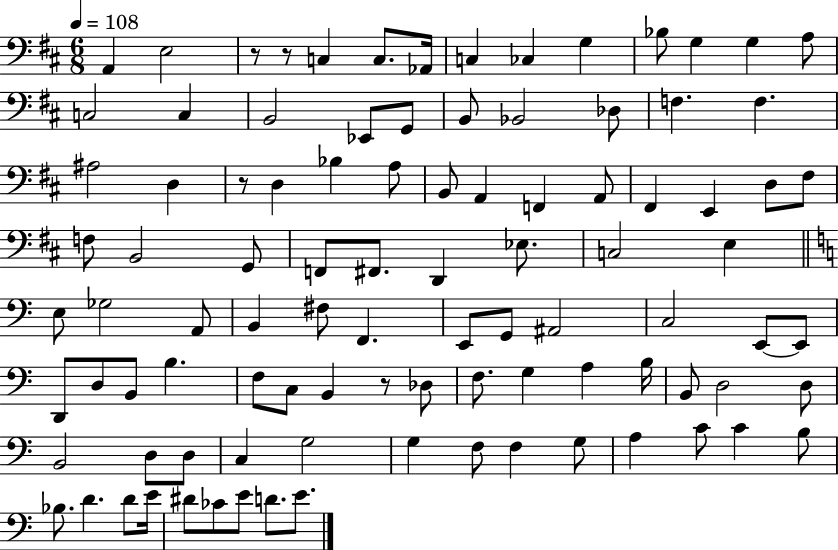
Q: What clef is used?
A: bass